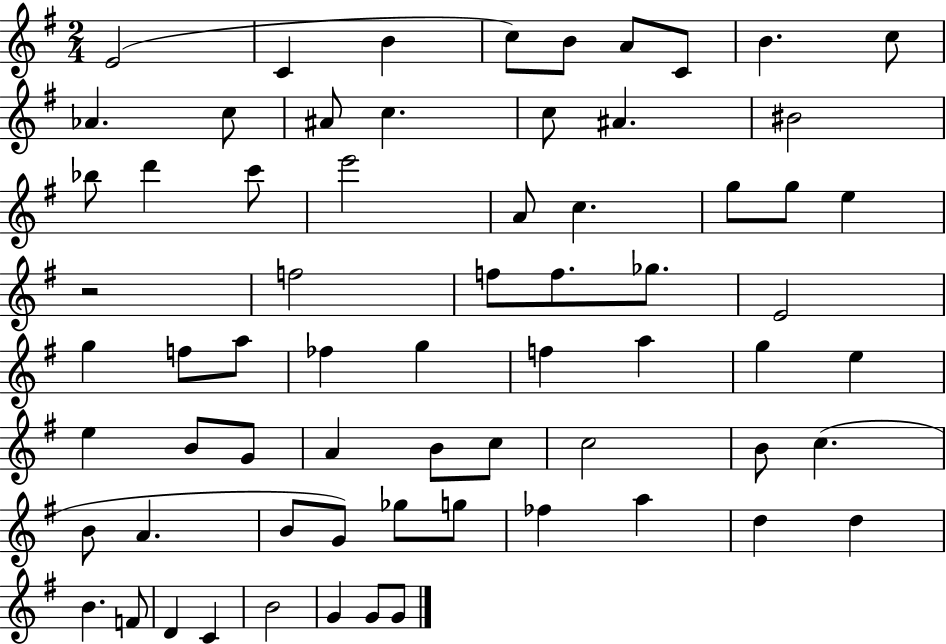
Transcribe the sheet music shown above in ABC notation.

X:1
T:
M:2/4
L:1/8
K:G
(E4 | C2 B2 | c) B A C | B3 c |
_A3 c | ^A c3 | c ^A3 | ^B4 |
_b d'2 c' | e'4 | A c3 | g g e2 |
z4 | =f4 | =f =f3/2 _g3/2 | E4 |
g2 =f a | _f2 g2 | =f2 a2 | g2 e2 |
e2 B G | A2 B c | c4 | B (c3 |
B A3 | B G) _g =g | _f2 a2 | d2 d2 |
B3 =F | D2 C2 | B4 | G2 G G |]